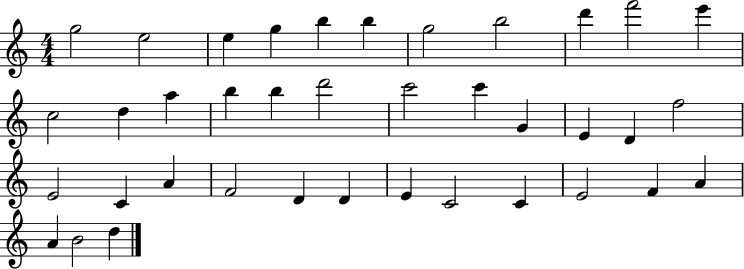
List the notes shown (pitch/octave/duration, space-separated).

G5/h E5/h E5/q G5/q B5/q B5/q G5/h B5/h D6/q F6/h E6/q C5/h D5/q A5/q B5/q B5/q D6/h C6/h C6/q G4/q E4/q D4/q F5/h E4/h C4/q A4/q F4/h D4/q D4/q E4/q C4/h C4/q E4/h F4/q A4/q A4/q B4/h D5/q